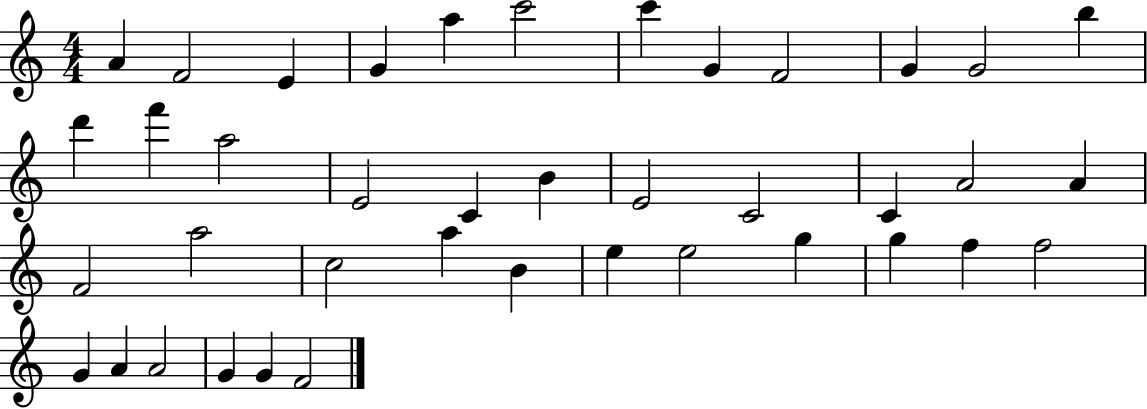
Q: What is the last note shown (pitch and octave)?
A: F4